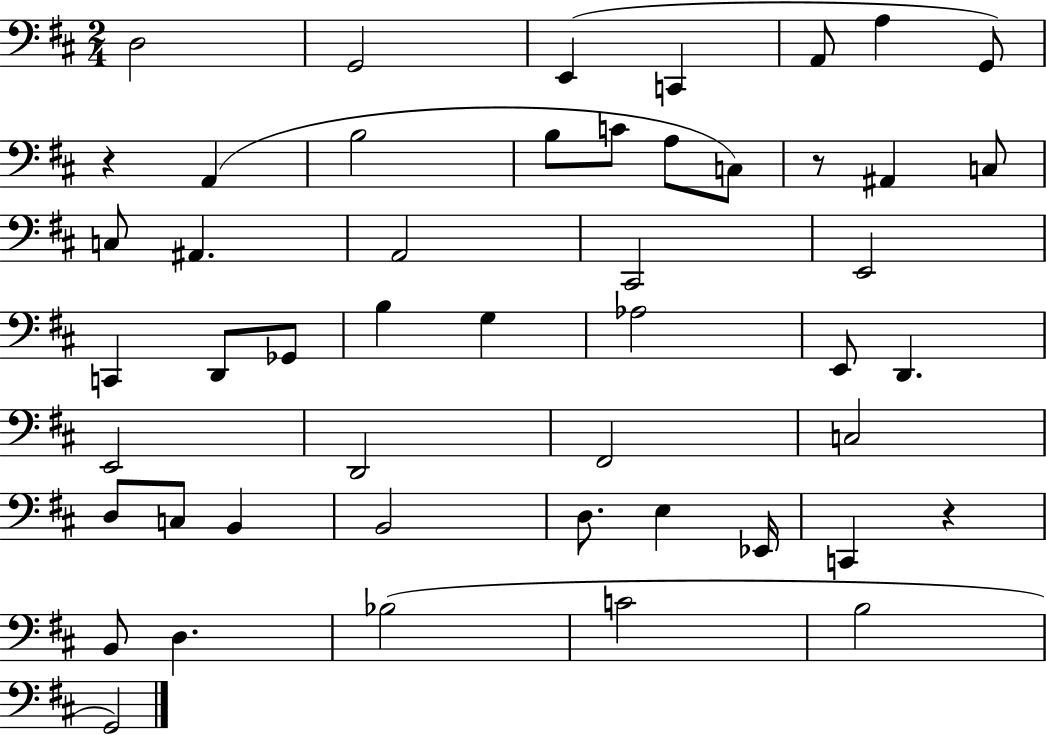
D3/h G2/h E2/q C2/q A2/e A3/q G2/e R/q A2/q B3/h B3/e C4/e A3/e C3/e R/e A#2/q C3/e C3/e A#2/q. A2/h C#2/h E2/h C2/q D2/e Gb2/e B3/q G3/q Ab3/h E2/e D2/q. E2/h D2/h F#2/h C3/h D3/e C3/e B2/q B2/h D3/e. E3/q Eb2/s C2/q R/q B2/e D3/q. Bb3/h C4/h B3/h G2/h